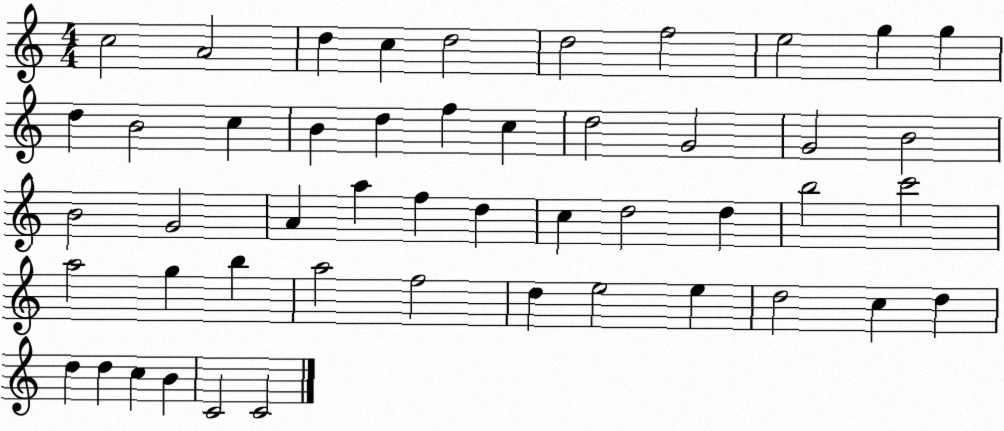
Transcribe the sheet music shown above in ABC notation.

X:1
T:
M:4/4
L:1/8
K:C
c4 A4 | d2 c2 d4 | d4 f4 | e4 g2 g2 |
d2 B4 c2 | B2 d2 f2 c2 | d4 G4 | G4 B4 |
B4 G4 | A2 a2 f2 d2 | c2 d4 d2 | b4 c'4 |
a4 g2 b2 | a4 f4 | d2 e4 e2 | d4 c2 d2 |
d2 d2 c2 B2 | C4 C4 |]